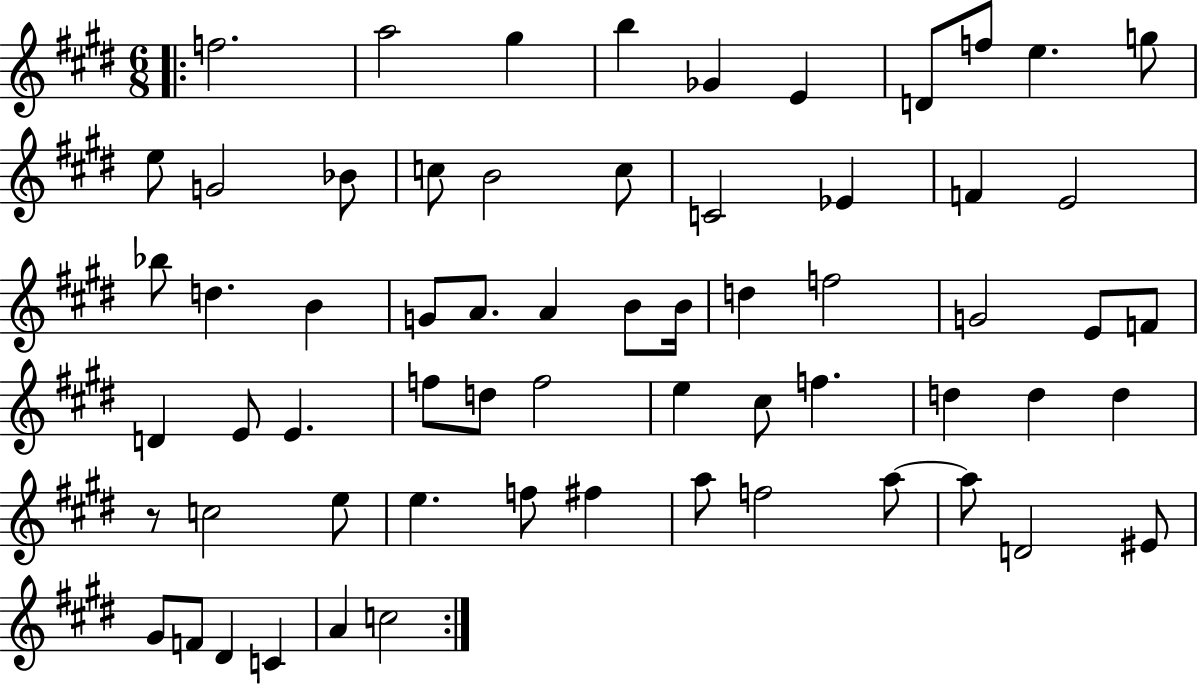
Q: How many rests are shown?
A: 1